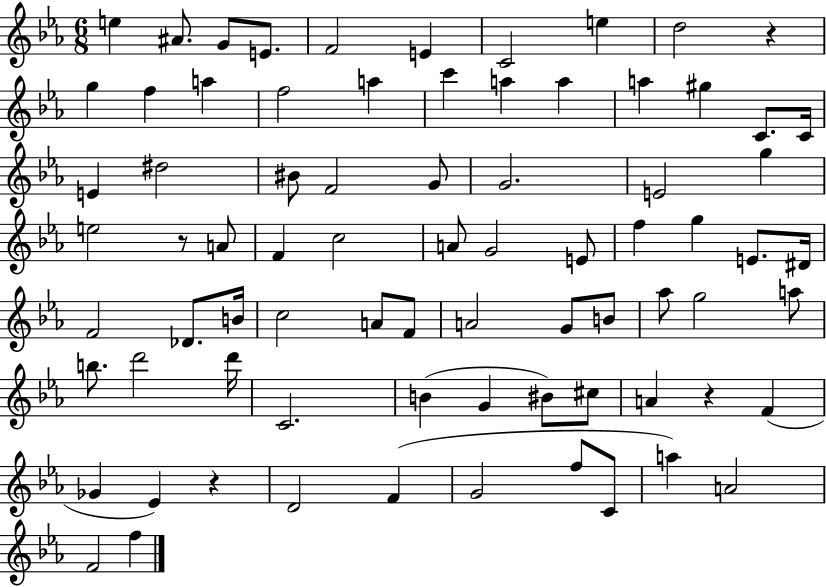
X:1
T:
M:6/8
L:1/8
K:Eb
=e2 ^A3/2 G =E3/2 | F4 =E2 | C4 =e2 | d4 z2 |
g2 f2 =a2 | f4 =a2 | c'2 =a2 =a2 | =a2 ^g2 C3/2 C/2 |
=E2 ^d4 | ^B F4 G | G6 | =E4 g2 |
=e4 z =A | F2 c4 | =A G4 =E | f2 g2 =E3/2 ^D/2 |
F4 _D3/2 =B/2 | c4 =A F | =A4 G =B | a g4 =a |
=b3/2 d'4 d'/2 | C6 | (=B2 G2 ^B) ^c | =A2 z2 (F2 |
_G2 E2) z2 | D4 (F2 | G4 f C | =a2) =A4 |
F4 f2 |]